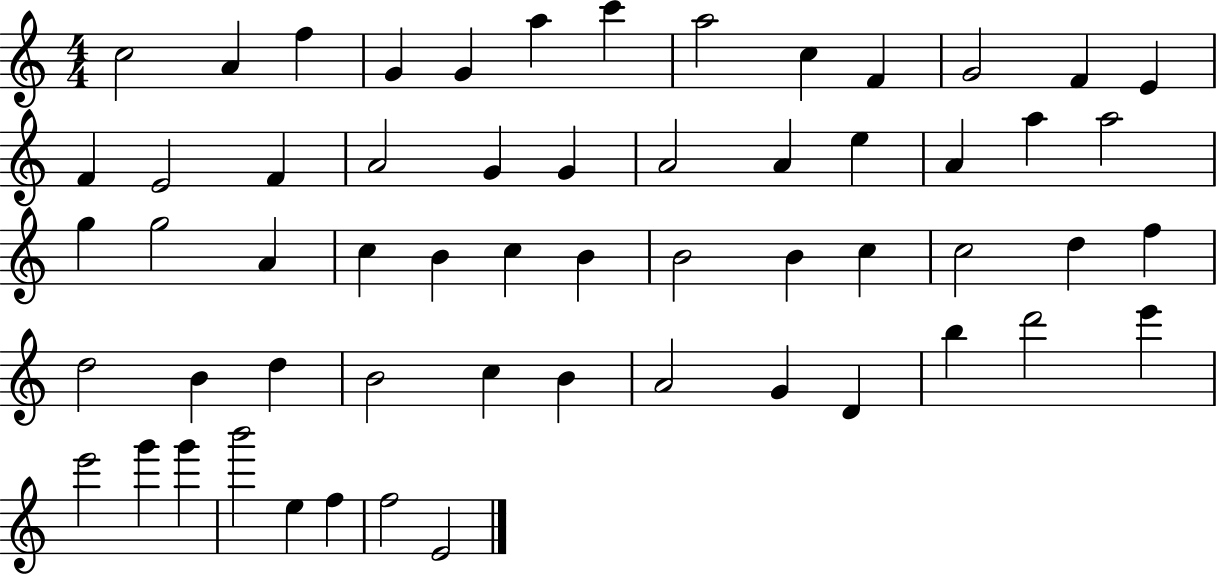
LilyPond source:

{
  \clef treble
  \numericTimeSignature
  \time 4/4
  \key c \major
  c''2 a'4 f''4 | g'4 g'4 a''4 c'''4 | a''2 c''4 f'4 | g'2 f'4 e'4 | \break f'4 e'2 f'4 | a'2 g'4 g'4 | a'2 a'4 e''4 | a'4 a''4 a''2 | \break g''4 g''2 a'4 | c''4 b'4 c''4 b'4 | b'2 b'4 c''4 | c''2 d''4 f''4 | \break d''2 b'4 d''4 | b'2 c''4 b'4 | a'2 g'4 d'4 | b''4 d'''2 e'''4 | \break e'''2 g'''4 g'''4 | b'''2 e''4 f''4 | f''2 e'2 | \bar "|."
}